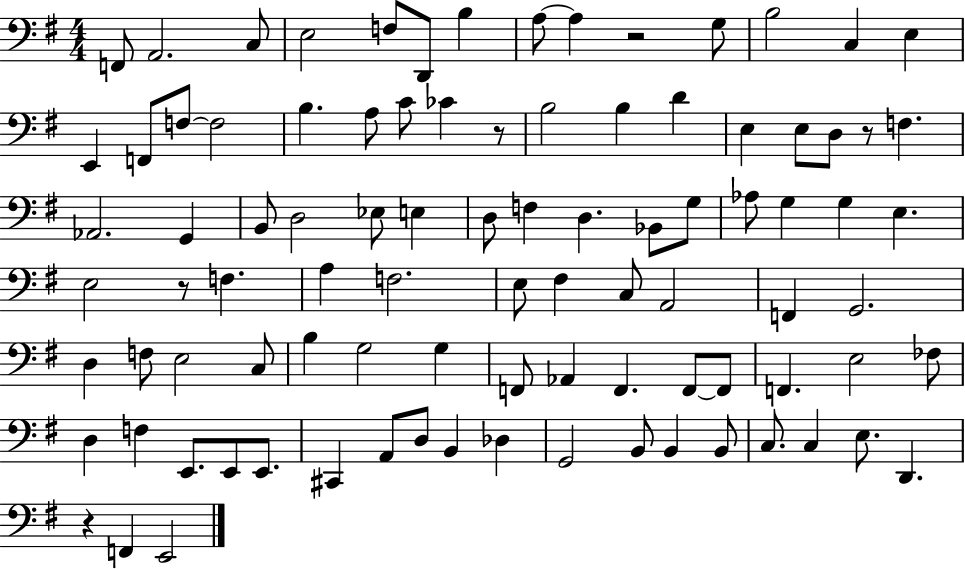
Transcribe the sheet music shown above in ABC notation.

X:1
T:
M:4/4
L:1/8
K:G clef=bass
=F,, A,,6 C, | E,4 =F, D,, B,2 | A,- A,2 z4 G, | B,4 C,2 E,2 |
E,,2 =F,, =F,- =F,4 | B,3 A, C _C2 z | B,4 B,2 D2 | E,2 E, D, z =F,3 |
_A,,6 G,,2 | B,, D,4 _E, =E,2 | D, =F,2 D,3 _B,, G, | _A, G,2 G,2 E,3 |
E,4 z =F,3 | A,2 =F,6 | E, F,2 C, A,,4 | =F,,2 G,,6 |
D,2 =F, E,4 C, | B,2 G,4 G,2 | =F,, _A,,2 =F,,3 =F,,- =F,, | =F,,3 E,4 _F, |
D,2 =F,2 E,,3/2 E,, E,,3/2 | ^C,,2 A,, D, B,,2 _D,2 | G,,4 B,, B,,2 B,, | C,3/2 C,2 E,3/2 D,,3 |
z2 =F,,2 E,,4 |]